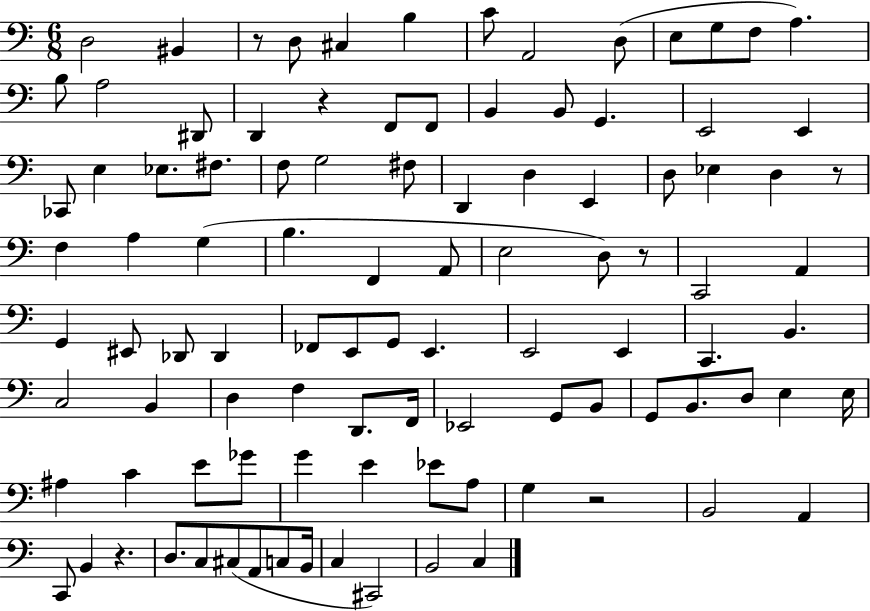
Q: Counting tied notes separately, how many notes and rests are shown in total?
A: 101